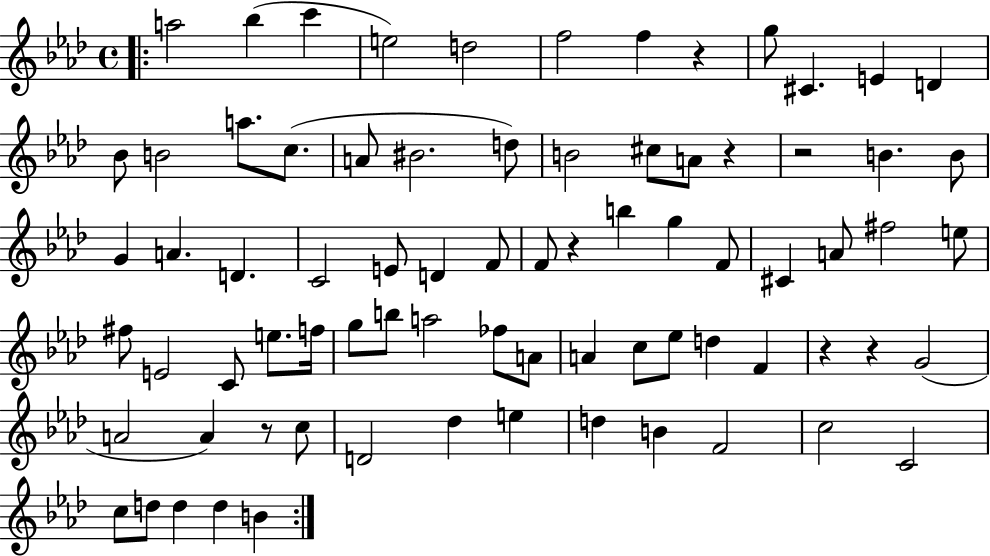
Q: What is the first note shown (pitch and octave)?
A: A5